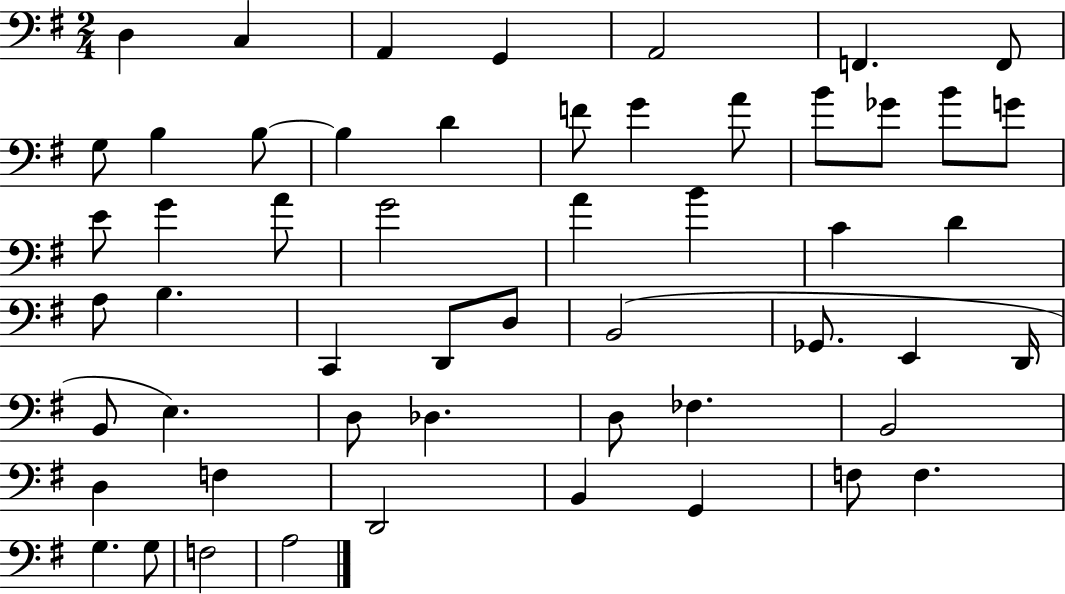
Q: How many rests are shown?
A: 0